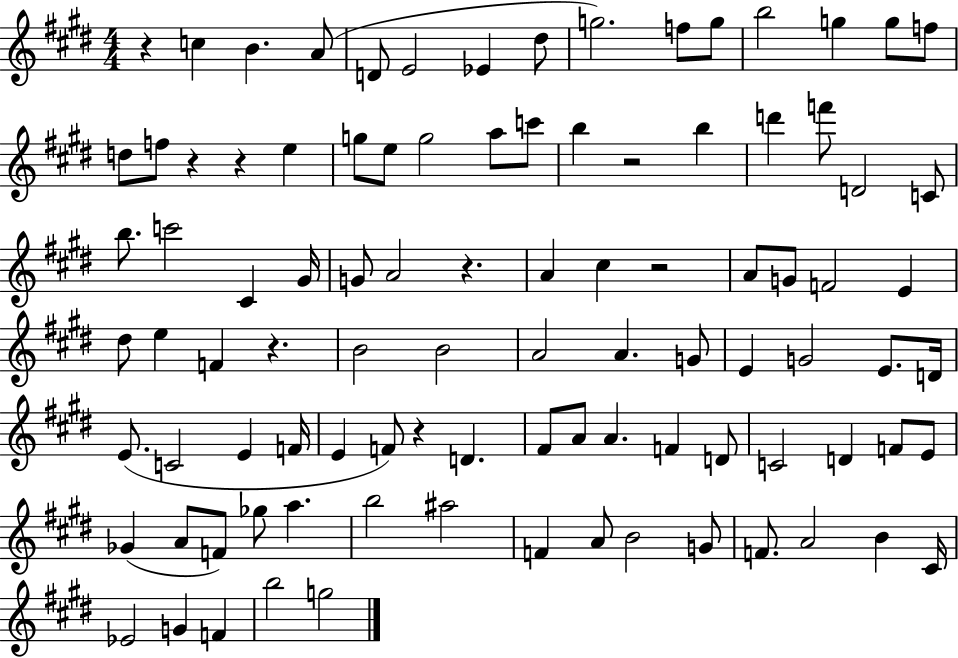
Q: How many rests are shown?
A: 8